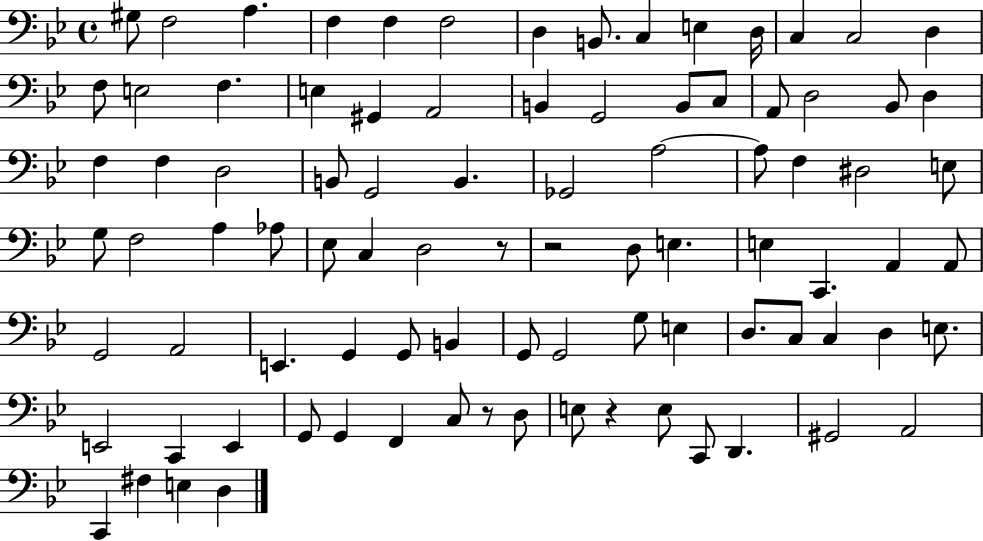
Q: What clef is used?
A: bass